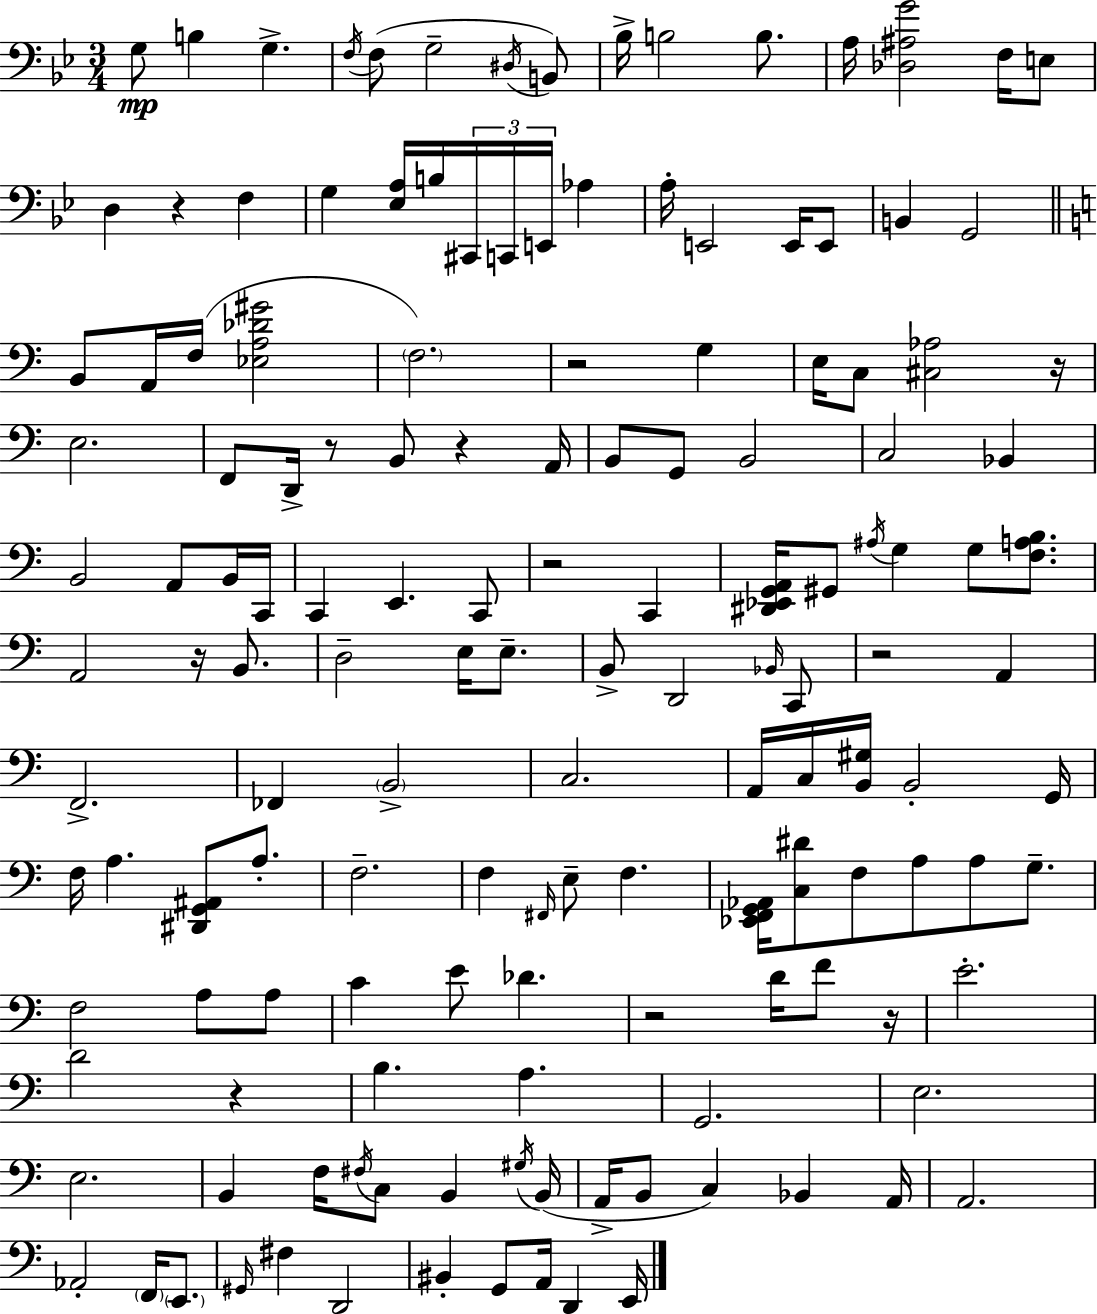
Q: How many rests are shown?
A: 11